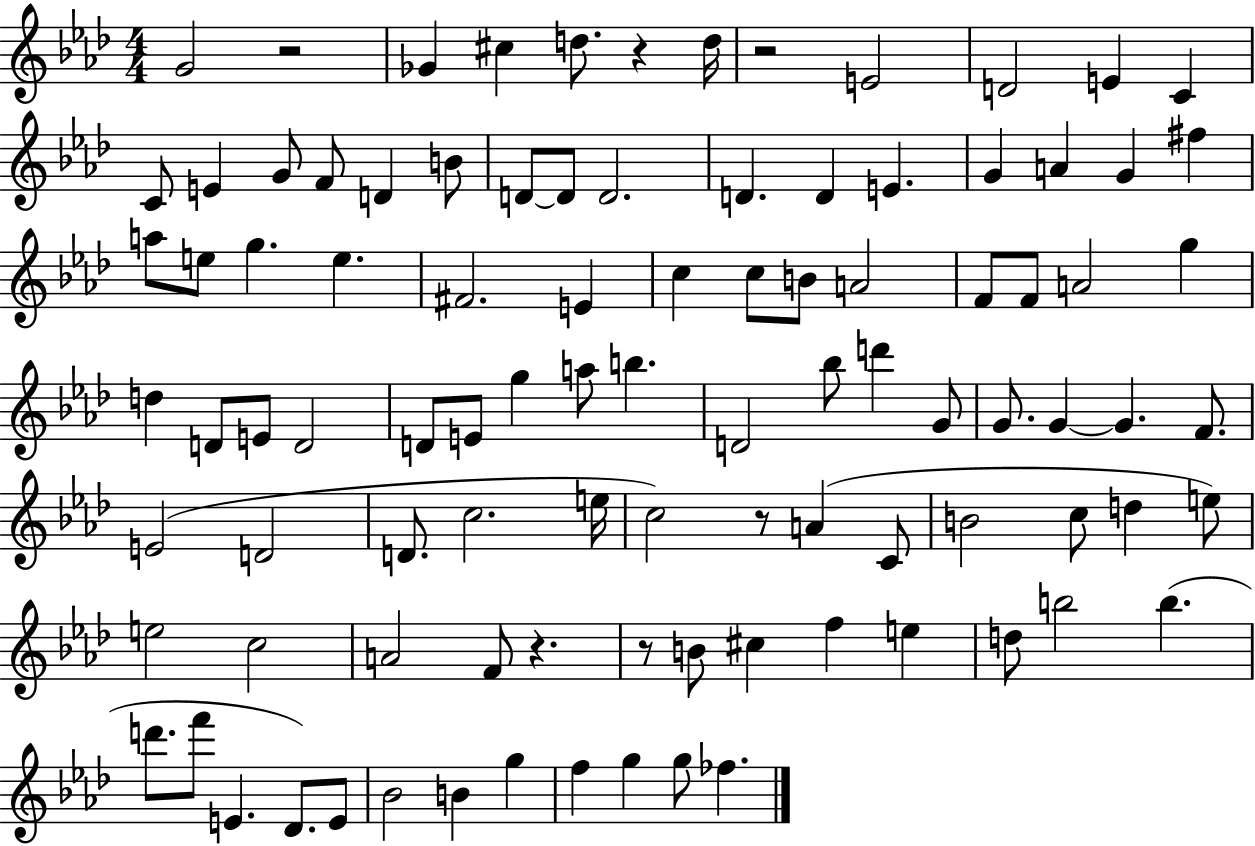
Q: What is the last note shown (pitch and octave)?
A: Fb5